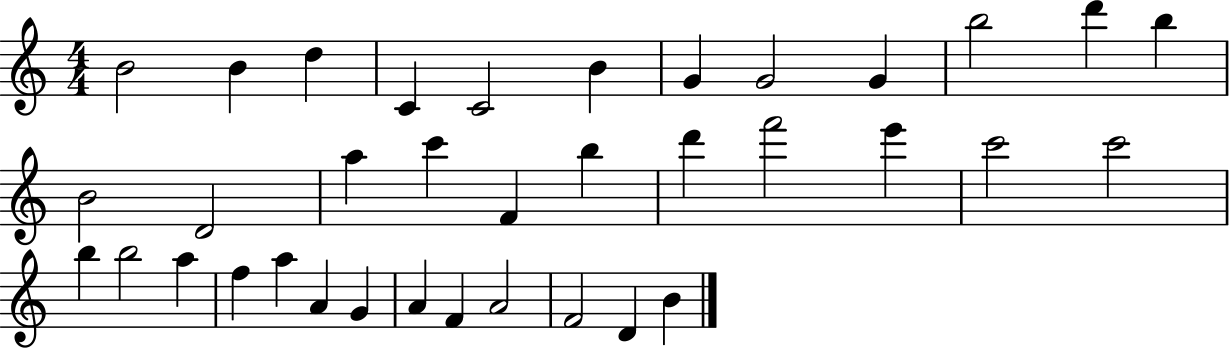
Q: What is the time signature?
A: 4/4